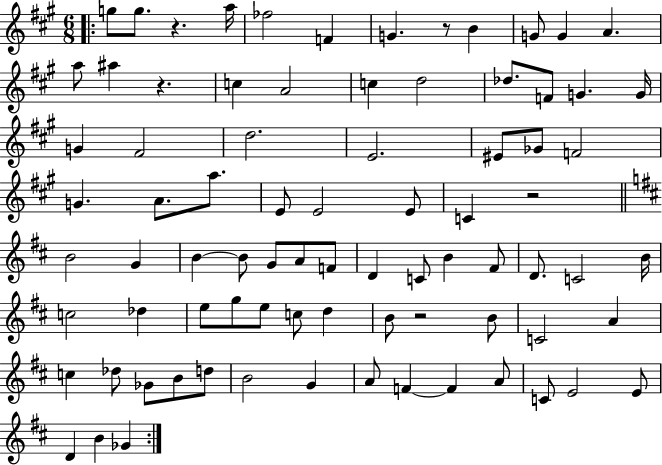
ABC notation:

X:1
T:
M:6/8
L:1/8
K:A
|: =g =g3/2 z3 a/2 | _f4 =F2 | =G3 z B2 | =G =G2 A3 |
a ^a2 z3 | =c2 A4 | =c2 d4 | _d3/2 =F =G3 =G/2 |
=G2 F4 | d6 | E6 | ^E _G =F4 |
=G3 A3/2 a3/2 | E E4 E | =C2 z4 ||
K:D
B4 G2 | B2- B G A =F | D2 =C B2 F | D3/2 =C4 B/2 |
=c4 _d2 | e g e =c d2 | B z4 B | =C4 A2 |
=c2 _d _G B =d | B4 G2 | A =F2- =F2 A | =C E4 E |
D2 B2 _G2 :|